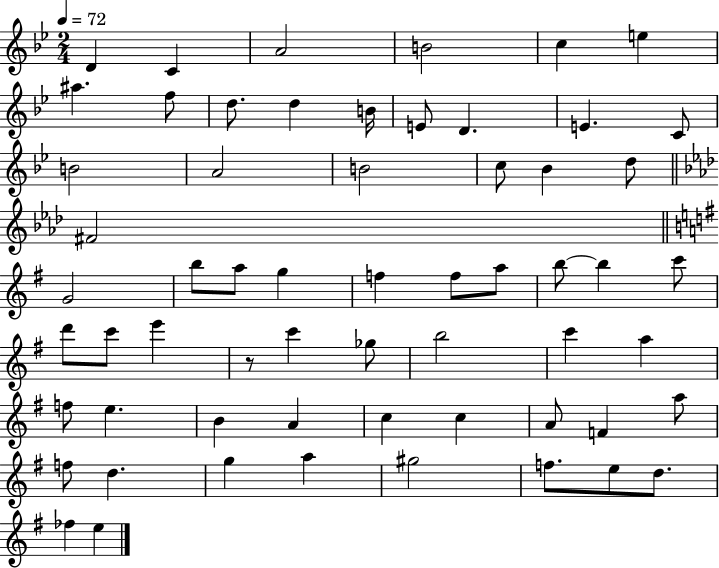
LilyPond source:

{
  \clef treble
  \numericTimeSignature
  \time 2/4
  \key bes \major
  \tempo 4 = 72
  d'4 c'4 | a'2 | b'2 | c''4 e''4 | \break ais''4. f''8 | d''8. d''4 b'16 | e'8 d'4. | e'4. c'8 | \break b'2 | a'2 | b'2 | c''8 bes'4 d''8 | \break \bar "||" \break \key aes \major fis'2 | \bar "||" \break \key g \major g'2 | b''8 a''8 g''4 | f''4 f''8 a''8 | b''8~ b''4 c'''8 | \break d'''8 c'''8 e'''4 | r8 c'''4 ges''8 | b''2 | c'''4 a''4 | \break f''8 e''4. | b'4 a'4 | c''4 c''4 | a'8 f'4 a''8 | \break f''8 d''4. | g''4 a''4 | gis''2 | f''8. e''8 d''8. | \break fes''4 e''4 | \bar "|."
}